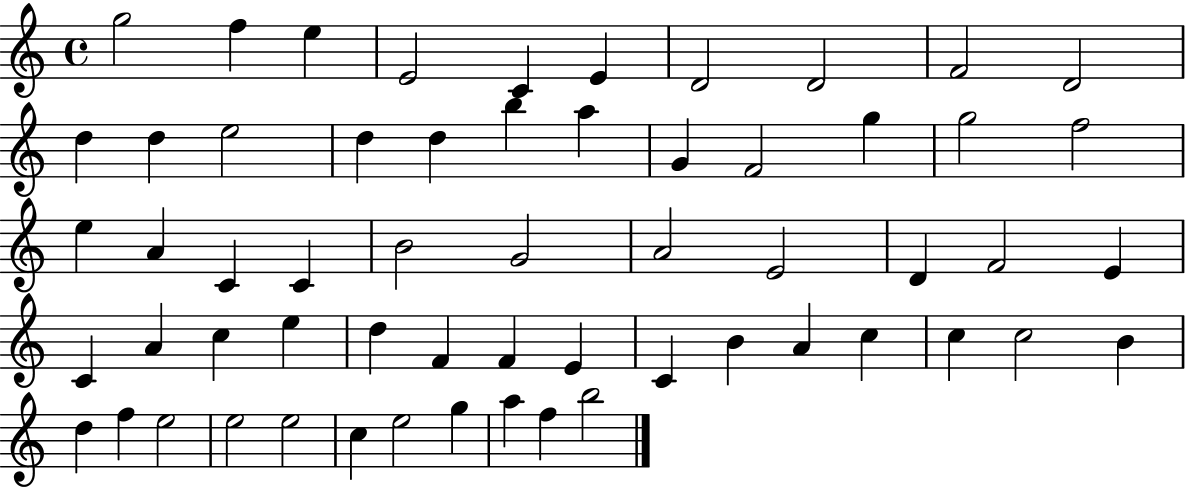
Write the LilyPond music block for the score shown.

{
  \clef treble
  \time 4/4
  \defaultTimeSignature
  \key c \major
  g''2 f''4 e''4 | e'2 c'4 e'4 | d'2 d'2 | f'2 d'2 | \break d''4 d''4 e''2 | d''4 d''4 b''4 a''4 | g'4 f'2 g''4 | g''2 f''2 | \break e''4 a'4 c'4 c'4 | b'2 g'2 | a'2 e'2 | d'4 f'2 e'4 | \break c'4 a'4 c''4 e''4 | d''4 f'4 f'4 e'4 | c'4 b'4 a'4 c''4 | c''4 c''2 b'4 | \break d''4 f''4 e''2 | e''2 e''2 | c''4 e''2 g''4 | a''4 f''4 b''2 | \break \bar "|."
}